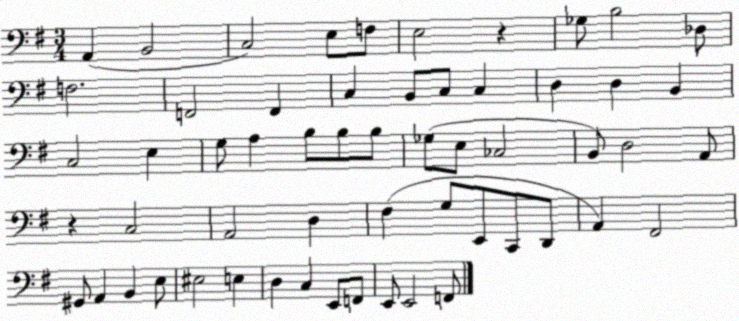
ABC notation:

X:1
T:
M:3/4
L:1/8
K:G clef=bass
(A,,2 B,,4 | C,4) E, =F, | E,4 z2 | _G, B,4 _D, |
=F,6 | =F,,4 =F,,2 | C,2 B,, C, C,2 | D,2 D,2 B,,2 |
C,4 E,2 | G, A,2 B, B, B, | (_G, E, _C,4 | B,,) D,4 A,, |
z2 C,4 | A,,4 D,2 | (F,2 G, E,, C,, D,, | A,,2) F,,4 |
^G,, A,,2 B,,2 E, | ^E,4 =E,2 | D,2 C,2 E,, =F,, | E,, E,,4 =F,, |]